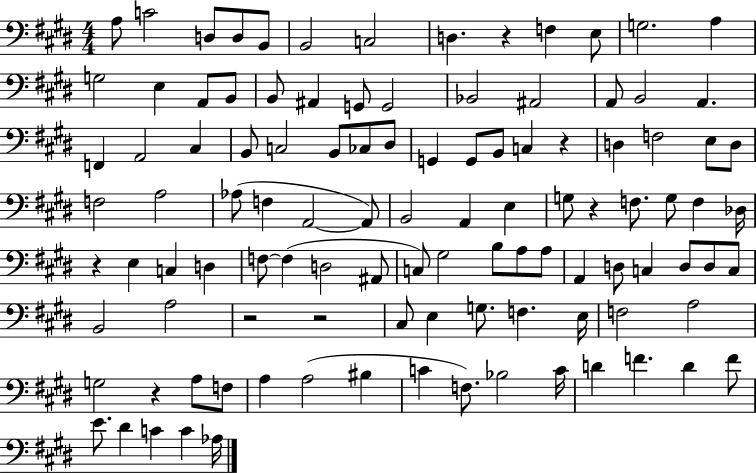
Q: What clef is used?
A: bass